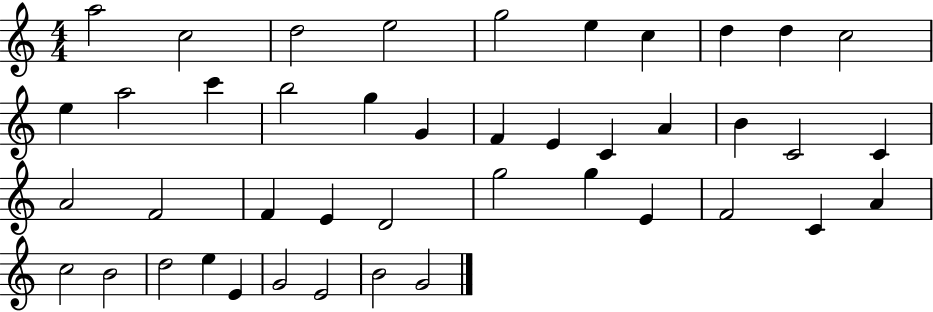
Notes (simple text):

A5/h C5/h D5/h E5/h G5/h E5/q C5/q D5/q D5/q C5/h E5/q A5/h C6/q B5/h G5/q G4/q F4/q E4/q C4/q A4/q B4/q C4/h C4/q A4/h F4/h F4/q E4/q D4/h G5/h G5/q E4/q F4/h C4/q A4/q C5/h B4/h D5/h E5/q E4/q G4/h E4/h B4/h G4/h